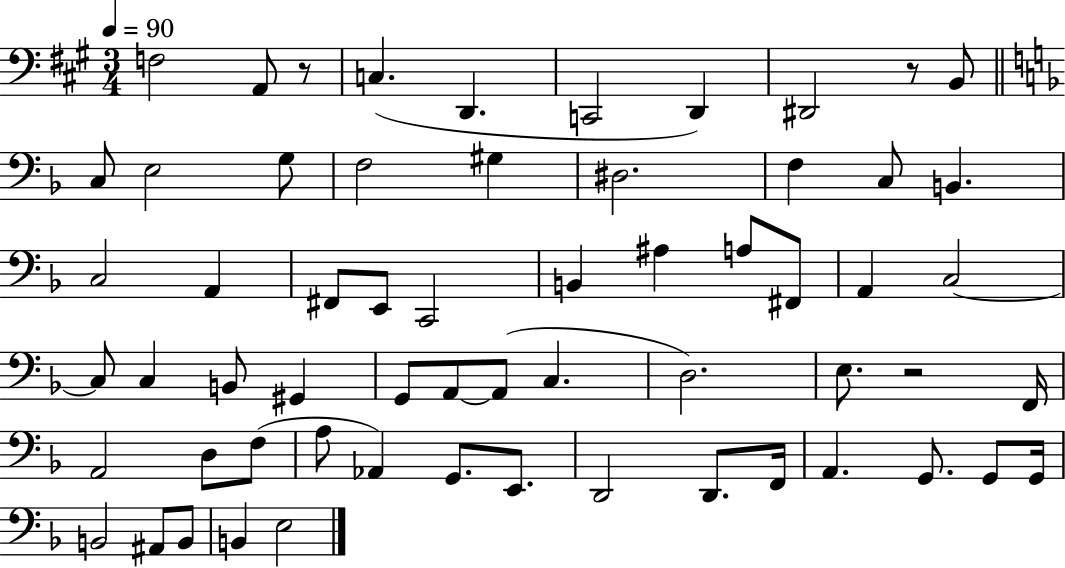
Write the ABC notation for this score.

X:1
T:
M:3/4
L:1/8
Q:1/4=90
K:A clef=bass
=F,4 A,, z | (=C,3 D,,3 | =C,,4 D,,2) | ^D,,4 z B,, ||
K:F clef=bass
C, E,4 G, | F,4 ^G,2 | ^D,6 | F,2 C, =B,,3 |
C,4 A,,2 | ^F,, E,, C,,4 | =B,,2 ^A,2 =A, ^F,, | A,,2 C,4- |
C, C,2 =B,, ^G,,2 | G,, A,,- (A,, C,3 | D,6) | E,3/2 z4 F,,/2 |
A,,4 D, (F, | A, _A,,2) G,,3/2 E,,3/2 | D,,4 D,,3/2 F,,/2 | A,,3 G,,3/2 G,, G,,/2 |
=B,,4 ^A,, =B,, | =B,,2 E,4 |]